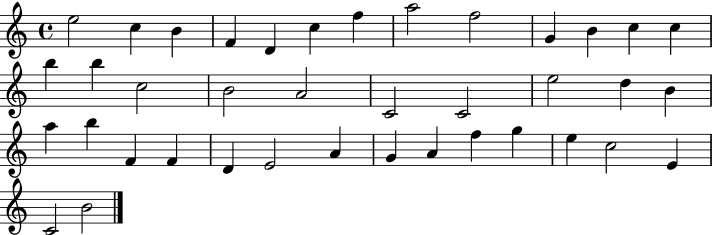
E5/h C5/q B4/q F4/q D4/q C5/q F5/q A5/h F5/h G4/q B4/q C5/q C5/q B5/q B5/q C5/h B4/h A4/h C4/h C4/h E5/h D5/q B4/q A5/q B5/q F4/q F4/q D4/q E4/h A4/q G4/q A4/q F5/q G5/q E5/q C5/h E4/q C4/h B4/h